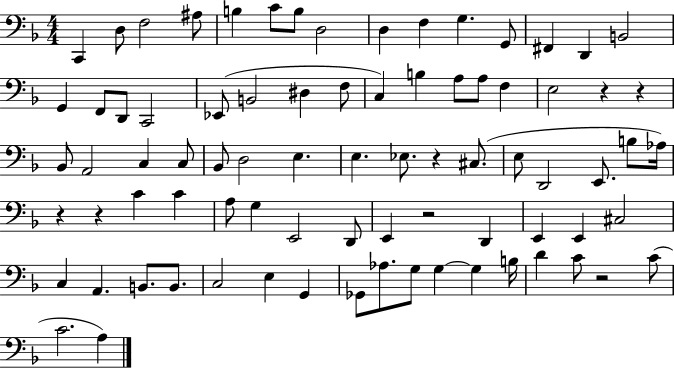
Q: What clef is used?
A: bass